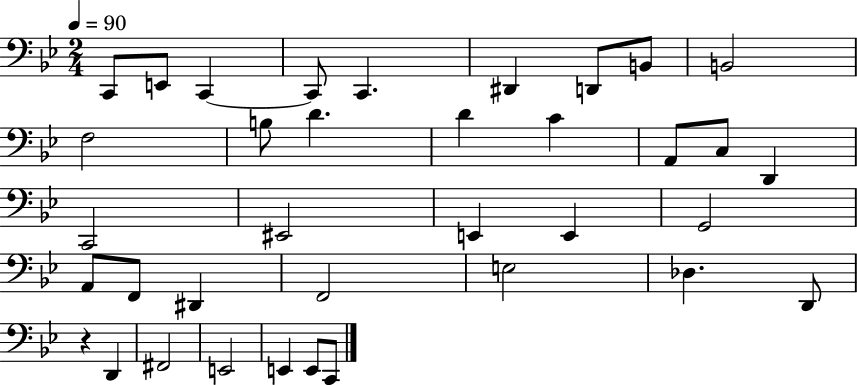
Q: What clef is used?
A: bass